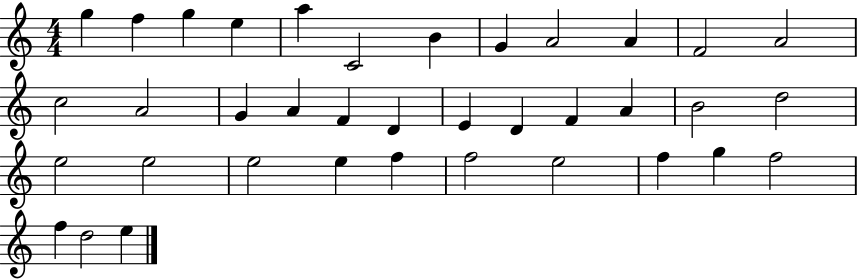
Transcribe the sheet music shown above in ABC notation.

X:1
T:
M:4/4
L:1/8
K:C
g2 f2 g2 e2 | a2 C4 B2 | G2 A4 A2 | F4 A4 |
c4 A4 | G2 A2 F2 D2 | E2 D2 F2 A2 | B4 d4 |
e4 e4 | e4 e2 f2 | f4 e4 | f2 g2 f4 |
f2 d4 e2 |]